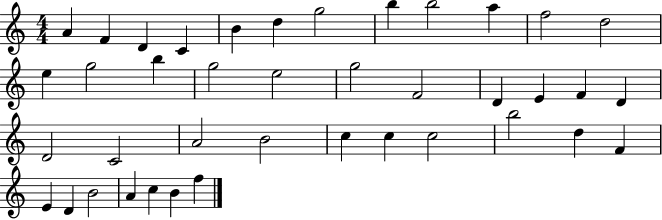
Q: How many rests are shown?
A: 0